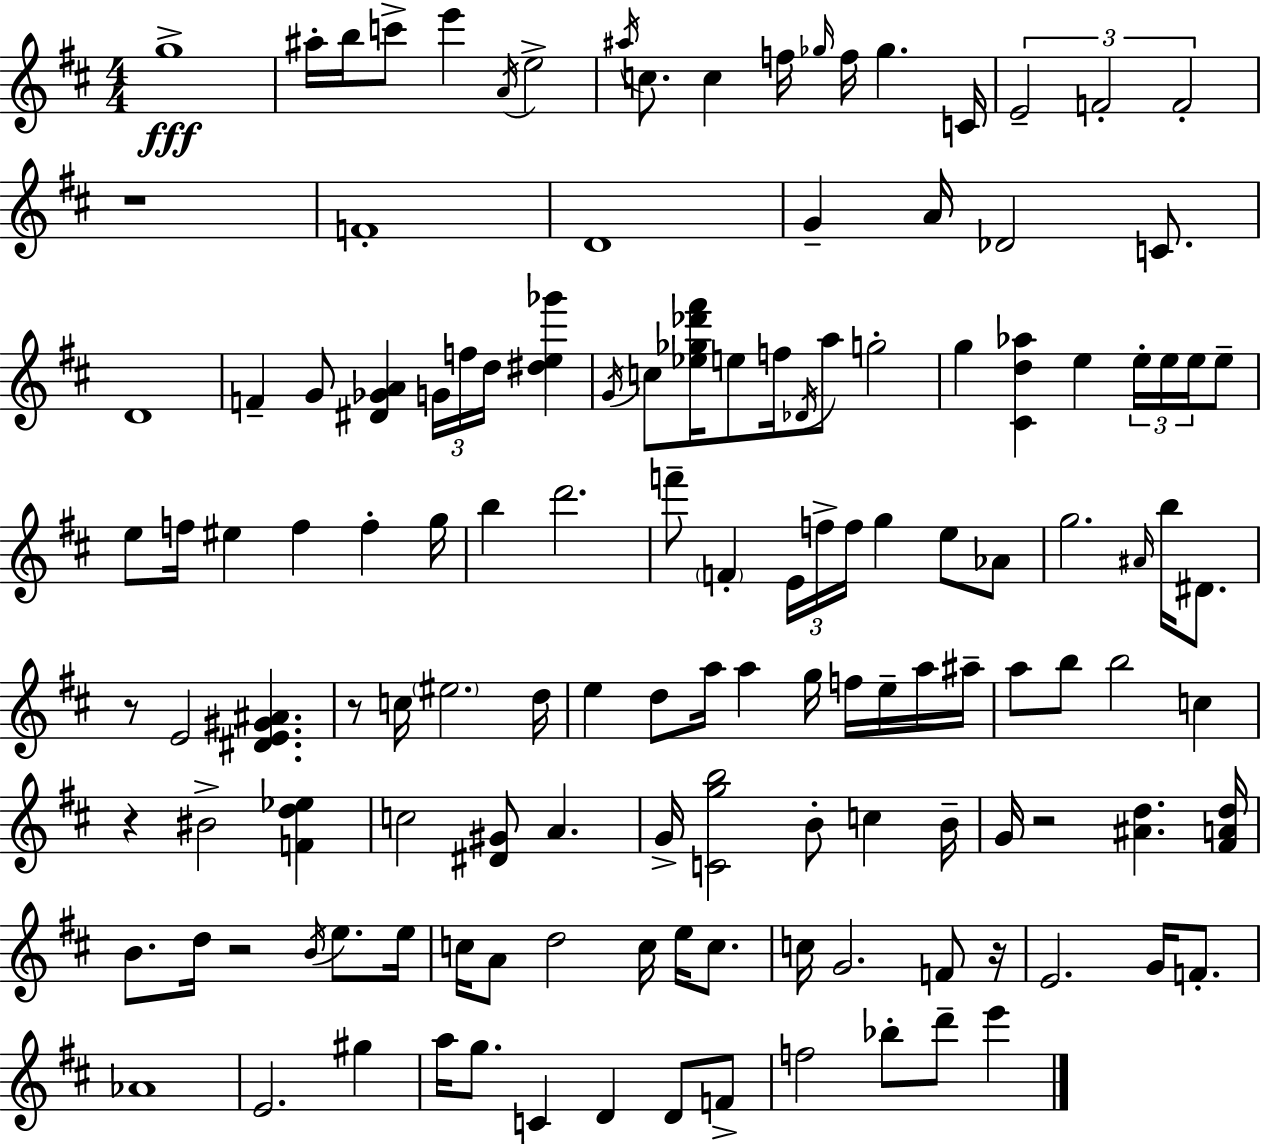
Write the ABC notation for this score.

X:1
T:
M:4/4
L:1/8
K:D
!fff!!accent!g8 | .^a/2 b/2 !accent!=c' e'2 {/=A/2} !accent!e4 | {/^a/2} =c3/2 =c2 =f/2 {_g/2} =f/2 _g3 =C/2 | (3!tenuto!E4 .=F4 .=F4 |
z8 | .=F8 | D8 | !tenuto!G2 A/2 _D4 =C3/2 |
D8 | !tenuto!=F2 G [^D_GA]2 (3=G/2 =f/2 =d/2 [^de_g']2 | {/G/2} =c [_e_g_d'f']/2 =e =f/2 {/_D/2} a .=g4 | g2 [Cd_a]2 e2 (3.e/2 e/2 e/2 !tenuto!e |
e =f/2 ^e2 =f2 .=f2 g/2 | b2 d'6 | !tenuto!=f' .=F2 (3E/2 !accent!=f/2 =f/2 g2 e _A | g6 {^A/2} b/2 ^D3/2 |
z E4 [^DE^G^A]3 | z =c/2 ^e6 d/2 | e2 d a/2 a2 g/2 =f/2 !tenuto!e/2 a/2 !tenuto!^a/2 | a b b4 =c2 |
z2 !accent!^B4 [=Fd_e]2 | =c4 [^D^G] A3 | !accent!G/2 [=Cgb]4 .B =c2 !tenuto!B/2 | G/2 z4 [^Ad]3 [F=Ad]/2 |
B3/2 d/2 z4 {/B/2} e3/2 e/2 | =c/2 A d4 =c/2 e/2 =c3/2 | =c/2 G6 =F z/2 | E6 G/2 .=F3/2 |
_A8 | E6 ^g2 | a/2 g3/2 =C2 D2 D !accent!=F | =f4 ._b !tenuto!d' e'2 |]